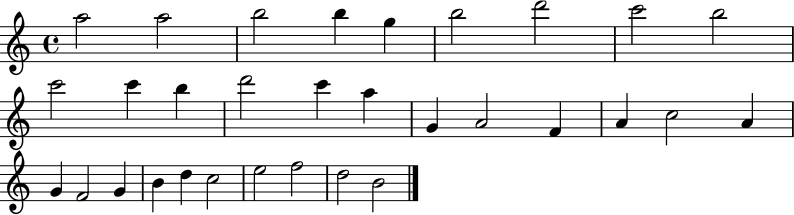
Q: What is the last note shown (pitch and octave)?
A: B4